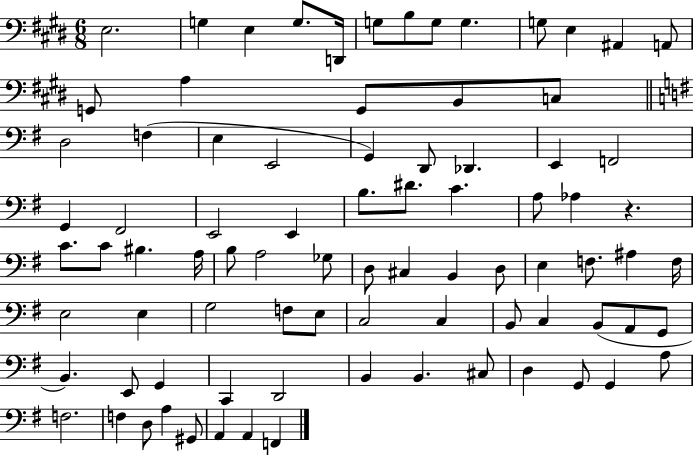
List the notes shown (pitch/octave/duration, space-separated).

E3/h. G3/q E3/q G3/e. D2/s G3/e B3/e G3/e G3/q. G3/e E3/q A#2/q A2/e G2/e A3/q G2/e B2/e C3/e D3/h F3/q E3/q E2/h G2/q D2/e Db2/q. E2/q F2/h G2/q F#2/h E2/h E2/q B3/e. D#4/e. C4/q. A3/e Ab3/q R/q. C4/e. C4/e B#3/q. A3/s B3/e A3/h Gb3/e D3/e C#3/q B2/q D3/e E3/q F3/e. A#3/q F3/s E3/h E3/q G3/h F3/e E3/e C3/h C3/q B2/e C3/q B2/e A2/e G2/e B2/q. E2/e G2/q C2/q D2/h B2/q B2/q. C#3/e D3/q G2/e G2/q A3/e F3/h. F3/q D3/e A3/q G#2/e A2/q A2/q F2/q